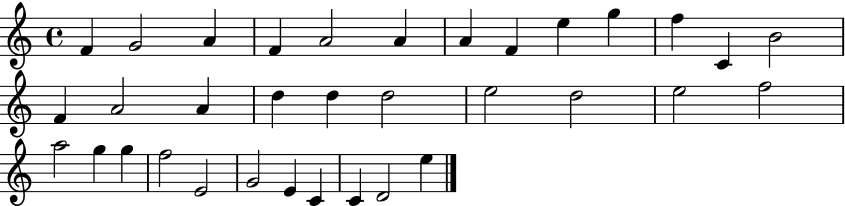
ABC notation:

X:1
T:
M:C
L:1/8
K:C
F2 G4 A2 | F2 A4 A2 | A2 F2 e2 g2 | f2 C2 B4 |
F2 A4 A2 | d2 d2 d4 | e4 d4 | e4 f4 |
a4 g2 g2 | f4 E4 | G4 E2 C2 | C2 D4 e2 |]